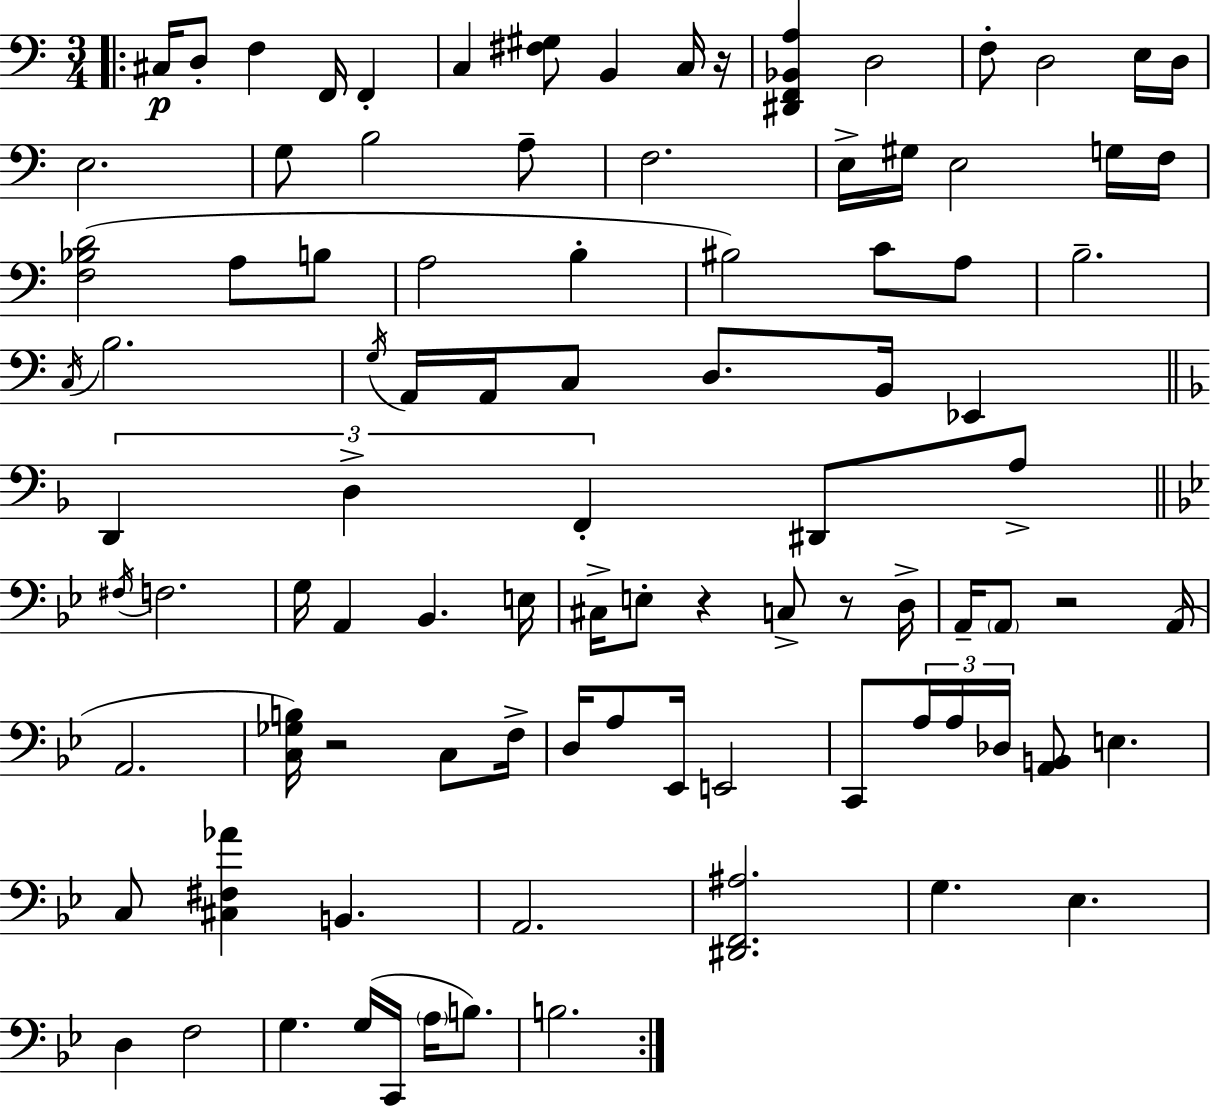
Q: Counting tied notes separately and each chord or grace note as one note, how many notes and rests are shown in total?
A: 95